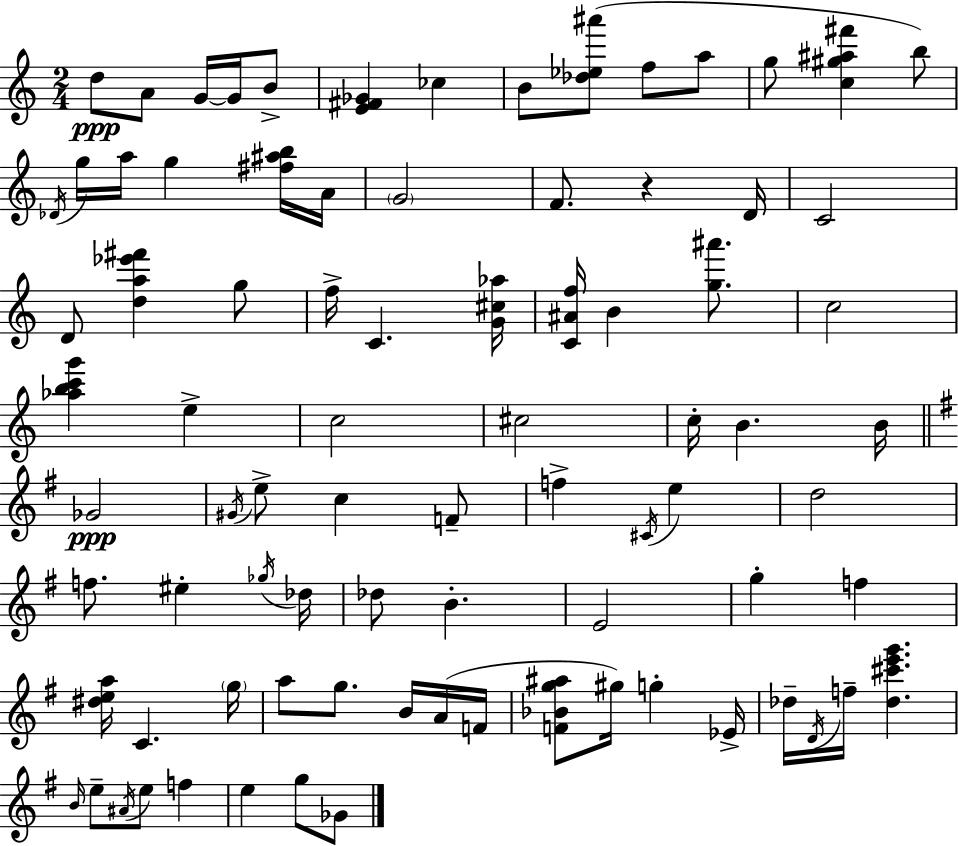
X:1
T:
M:2/4
L:1/8
K:C
!ppp!d A G/2- G/2 !accent!B | [E^F_G]2 _c2 | B ([_d_e^a'] f =a | g [c^g^a^f']2 b) |
{/_D/2} g/2 a/2 g2 [^f^ab]/2 =A/2 | G4 | F3/2 z2 D/2 | C4 |
D [da_e'^f']2 g | !accent!f/2 C3 [G^c_a]/2 | [C^Af]/2 B2 [g^a']3/2 | c4 |
[_abc'g']2 !accent!e2 | c4 | ^c4 | .c/2 B3 B/2 ||
K:Em
!ppp!_G4 | {/^G/2} !accent!e c2 !tenuto!=F | !accent!=f2 {/^C/2} e2 | d4 |
=f3/2 .^e2 {/_g/2} _d/2 | _d .B3 | E4 | .g2 =f2 |
[^dea]/2 C3 g/2 | a g3/2 B/2 (A/2 =F/2 | [=F_Bg^a] ^g/2) .=g2 !accent!_E/2 | !tenuto!_d/2 {/=D/2} !tenuto!=f/2 [_d^c'e'g']3 |
{B/2} !tenuto!e {/^A/2} e =f2 | e2 g _G |]